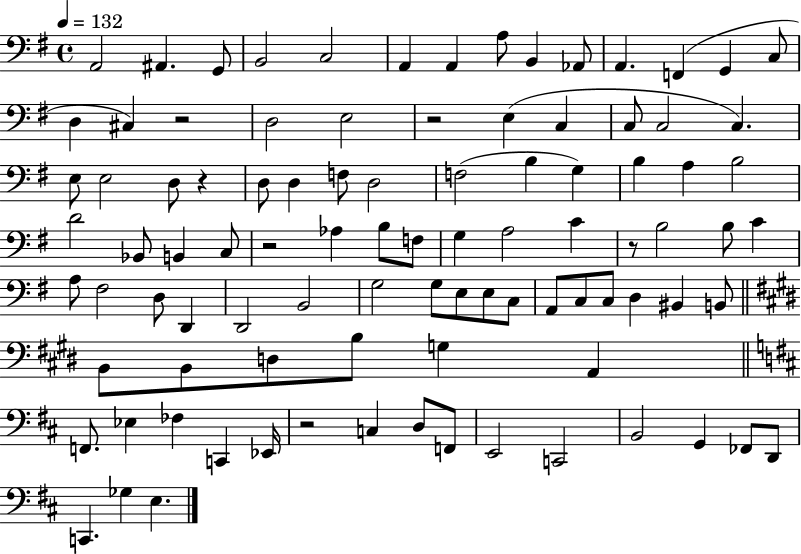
{
  \clef bass
  \time 4/4
  \defaultTimeSignature
  \key g \major
  \tempo 4 = 132
  a,2 ais,4. g,8 | b,2 c2 | a,4 a,4 a8 b,4 aes,8 | a,4. f,4( g,4 c8 | \break d4 cis4) r2 | d2 e2 | r2 e4( c4 | c8 c2 c4.) | \break e8 e2 d8 r4 | d8 d4 f8 d2 | f2( b4 g4) | b4 a4 b2 | \break d'2 bes,8 b,4 c8 | r2 aes4 b8 f8 | g4 a2 c'4 | r8 b2 b8 c'4 | \break a8 fis2 d8 d,4 | d,2 b,2 | g2 g8 e8 e8 c8 | a,8 c8 c8 d4 bis,4 b,8 | \break \bar "||" \break \key e \major b,8 b,8 d8 b8 g4 a,4 | \bar "||" \break \key b \minor f,8. ees4 fes4 c,4 ees,16 | r2 c4 d8 f,8 | e,2 c,2 | b,2 g,4 fes,8 d,8 | \break c,4. ges4 e4. | \bar "|."
}